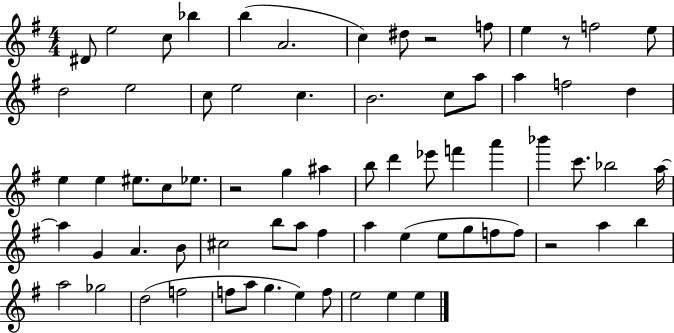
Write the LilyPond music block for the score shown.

{
  \clef treble
  \numericTimeSignature
  \time 4/4
  \key g \major
  dis'8 e''2 c''8 bes''4 | b''4( a'2. | c''4) dis''8 r2 f''8 | e''4 r8 f''2 e''8 | \break d''2 e''2 | c''8 e''2 c''4. | b'2. c''8 a''8 | a''4 f''2 d''4 | \break e''4 e''4 eis''8. c''8 ees''8. | r2 g''4 ais''4 | b''8 d'''4 ees'''8 f'''4 a'''4 | bes'''4 c'''8. bes''2 a''16~ | \break a''4 g'4 a'4. b'8 | cis''2 b''8 a''8 fis''4 | a''4 e''4( e''8 g''8 f''8 f''8) | r2 a''4 b''4 | \break a''2 ges''2 | d''2( f''2 | f''8 a''8 g''4. e''4) f''8 | e''2 e''4 e''4 | \break \bar "|."
}